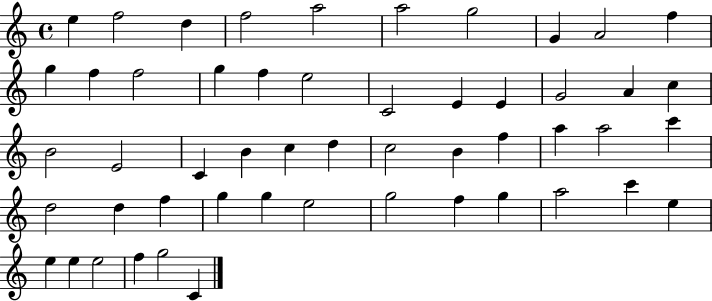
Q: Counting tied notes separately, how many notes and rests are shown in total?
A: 52